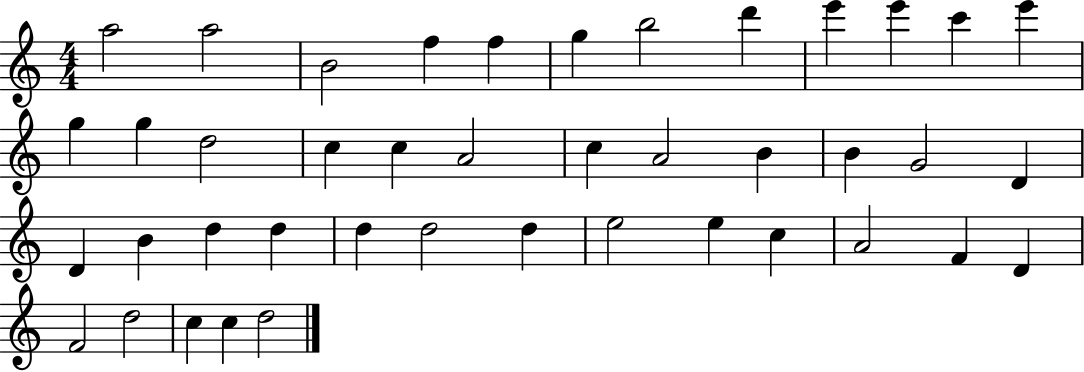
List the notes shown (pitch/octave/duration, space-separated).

A5/h A5/h B4/h F5/q F5/q G5/q B5/h D6/q E6/q E6/q C6/q E6/q G5/q G5/q D5/h C5/q C5/q A4/h C5/q A4/h B4/q B4/q G4/h D4/q D4/q B4/q D5/q D5/q D5/q D5/h D5/q E5/h E5/q C5/q A4/h F4/q D4/q F4/h D5/h C5/q C5/q D5/h